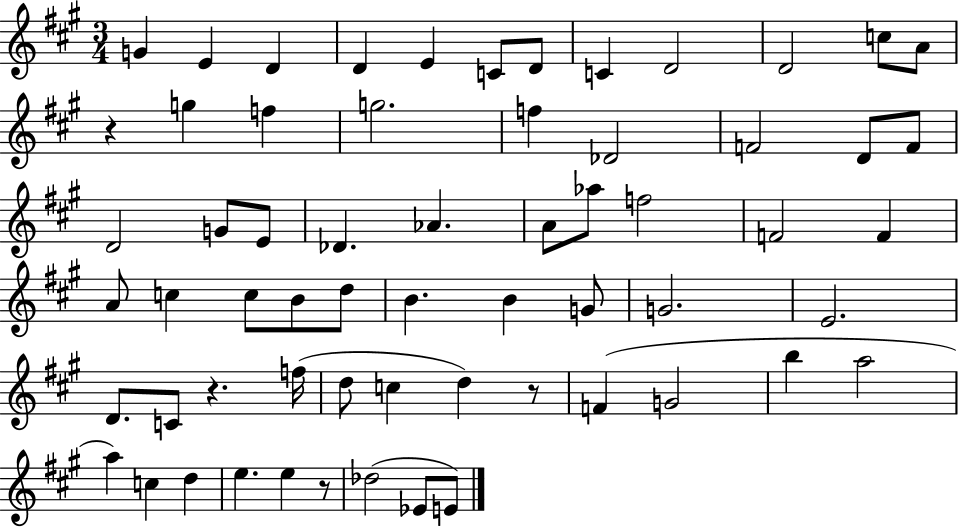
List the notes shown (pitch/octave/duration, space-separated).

G4/q E4/q D4/q D4/q E4/q C4/e D4/e C4/q D4/h D4/h C5/e A4/e R/q G5/q F5/q G5/h. F5/q Db4/h F4/h D4/e F4/e D4/h G4/e E4/e Db4/q. Ab4/q. A4/e Ab5/e F5/h F4/h F4/q A4/e C5/q C5/e B4/e D5/e B4/q. B4/q G4/e G4/h. E4/h. D4/e. C4/e R/q. F5/s D5/e C5/q D5/q R/e F4/q G4/h B5/q A5/h A5/q C5/q D5/q E5/q. E5/q R/e Db5/h Eb4/e E4/e